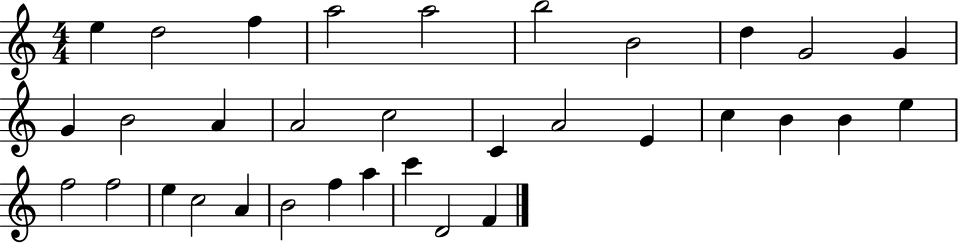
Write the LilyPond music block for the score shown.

{
  \clef treble
  \numericTimeSignature
  \time 4/4
  \key c \major
  e''4 d''2 f''4 | a''2 a''2 | b''2 b'2 | d''4 g'2 g'4 | \break g'4 b'2 a'4 | a'2 c''2 | c'4 a'2 e'4 | c''4 b'4 b'4 e''4 | \break f''2 f''2 | e''4 c''2 a'4 | b'2 f''4 a''4 | c'''4 d'2 f'4 | \break \bar "|."
}